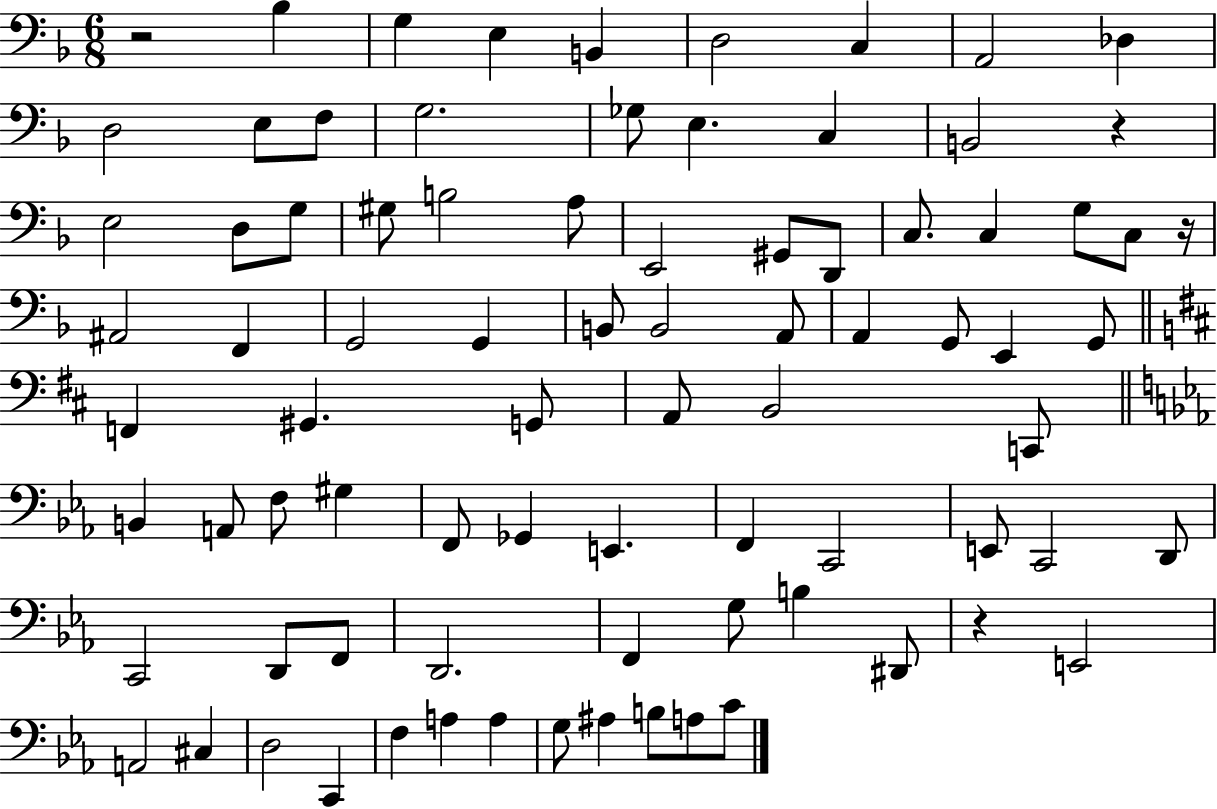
X:1
T:
M:6/8
L:1/8
K:F clef=bass
z4 B,2 | G,2 E,2 =B,,2 | D,4 C,2 | A,,4 _D,2 |
D,4 E, F, | G,6 | _G, E,3 C,2 | =B,,4 z2 |
E,4 D, G, | ^G, =B,4 A, | E,,4 ^G,, D,, | C,3/2 C,2 G, C, z/2 |
^A,,4 F,,2 | G,,4 G,,2 | =B,, =B,,4 A,, | A,,2 G,, E,,2 G,, ||
K:Bm clef=bass
=F,,2 ^G,,3 =G,, | A,, B,,4 =C,, ||
K:Cm clef=bass
=B,,2 =A,, F, ^G,2 | F,, _G,,2 =E,,3 | F,,2 C,,4 | =E,, C,,4 D,, |
C,,4 D,, F,, | D,,6 | F,,2 G, =B,2 ^D,, | z2 =E,,4 |
=A,,4 ^C,2 | D,4 C,,2 | F,2 =A,2 =A,2 | G, ^A,2 =B, =A, C |]